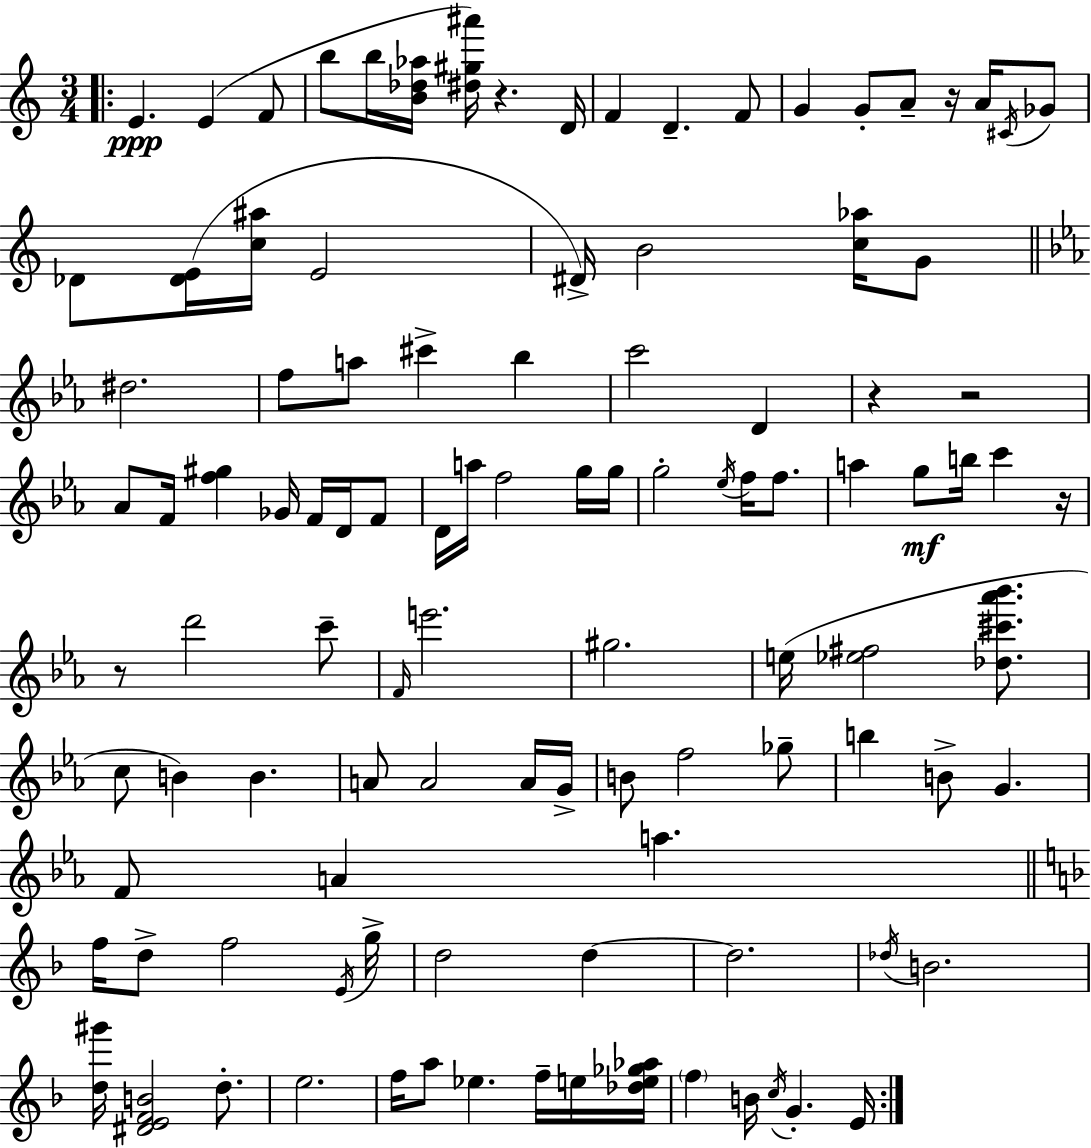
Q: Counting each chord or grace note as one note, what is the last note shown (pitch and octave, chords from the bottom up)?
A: E4